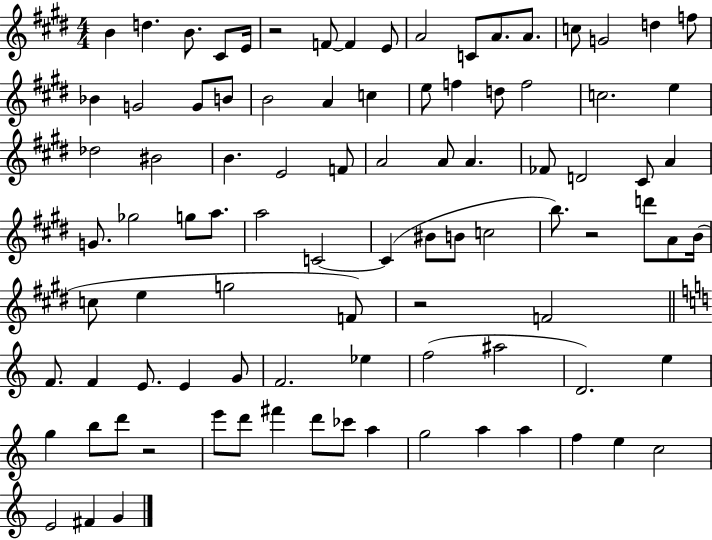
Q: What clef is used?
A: treble